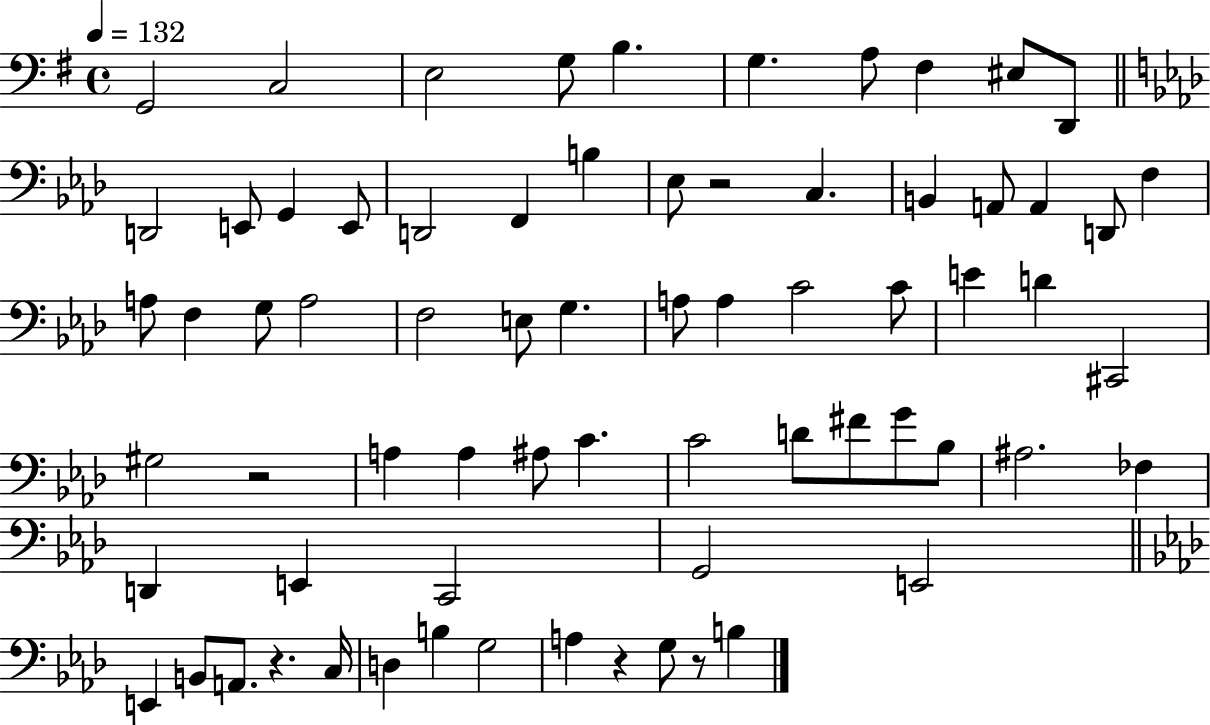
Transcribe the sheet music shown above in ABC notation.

X:1
T:
M:C
L:1/8
Q:1/4=132
K:G clef=bass
G,,4 C,4 | E,4 G, B,3 | G,3 A, F,2 ^E, D,, ||
K:Ab clef=bass
=D,,4 =E,, G,,2 =E,, | =D,,4 F,,2 =B,2 | E, z4 C,3 | =B,,2 =A,, =A,,2 =D,, F,2 |
=A, F,2 G, =A,4 | F,4 =E, G,3 | =A, =A,2 C4 C | =E2 =D2 ^C,,4 |
^G,4 z4 | =A,2 =A,2 ^A, C3 | C4 =D ^F G B, | ^A,6 _F,2 |
=D,,2 =E,,2 C,,4 | G,,4 =E,,4 ||
K:Ab clef=bass
=E,,2 =B,, =A,,3/2 z3 C,/2 | =D,2 =B,2 G,4 | =A,2 z2 G, z =B,2 |]